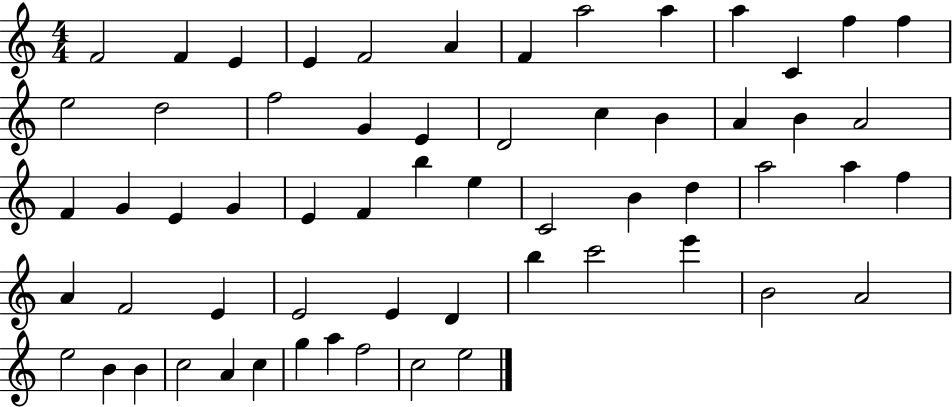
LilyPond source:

{
  \clef treble
  \numericTimeSignature
  \time 4/4
  \key c \major
  f'2 f'4 e'4 | e'4 f'2 a'4 | f'4 a''2 a''4 | a''4 c'4 f''4 f''4 | \break e''2 d''2 | f''2 g'4 e'4 | d'2 c''4 b'4 | a'4 b'4 a'2 | \break f'4 g'4 e'4 g'4 | e'4 f'4 b''4 e''4 | c'2 b'4 d''4 | a''2 a''4 f''4 | \break a'4 f'2 e'4 | e'2 e'4 d'4 | b''4 c'''2 e'''4 | b'2 a'2 | \break e''2 b'4 b'4 | c''2 a'4 c''4 | g''4 a''4 f''2 | c''2 e''2 | \break \bar "|."
}